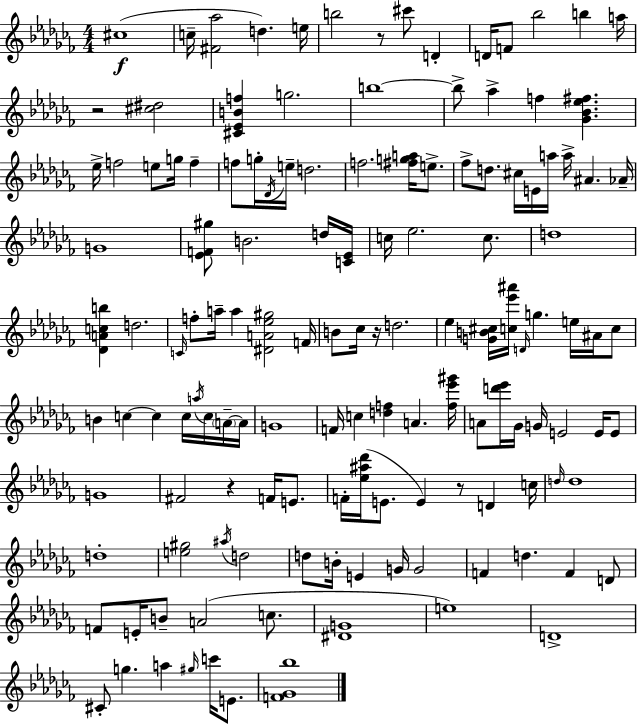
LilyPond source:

{
  \clef treble
  \numericTimeSignature
  \time 4/4
  \key aes \minor
  cis''1(\f | c''16-- <fis' aes''>2 d''4.) e''16 | b''2 r8 cis'''8 d'4-. | d'16 f'8 bes''2 b''4 a''16 | \break r2 <cis'' dis''>2 | <cis' ees' b' f''>4 g''2. | b''1~ | b''8-> aes''4-> f''4 <ges' bes' ees'' fis''>4. | \break ees''16-> f''2 e''8 g''16 f''4-- | f''8 g''16-. \acciaccatura { des'16 } e''16-- d''2. | f''2. <fis'' g'' a''>16 e''8.-> | fes''8-> d''8. cis''16 e'16 a''16 a''16-> ais'4. aes'16-- | \break g'1 | <ees' f' gis''>8 b'2. d''16 <c' ees'>16 | c''16 ees''2. c''8. | d''1 | \break <des' a' c'' b''>4 d''2. | \grace { c'16 } f''8-. a''16-- a''4 <dis' a' ees'' gis''>2 f'16 | b'8 ces''16 r16 d''2. | ees''4 <g' b' cis''>16 <c'' ees''' ais'''>16 \grace { d'16 } g''4. e''16 ais'16 c''8 | \break b'4 c''4~ c''4 c''16 \acciaccatura { a''16 } c''16 \parenthesize a'16--~ a'16 | g'1 | f'16 c''4 <d'' f''>4 a'4. <f'' ees''' gis'''>16 | a'8 <d''' ees'''>16 ges'16 g'16 e'2 e'16 e'8 | \break g'1 | fis'2 r4 f'16 e'8. | f'16-. <ees'' ais'' des'''>16( e'8. e'4) r8 d'4 c''16 | \grace { d''16 } d''1 | \break d''1-. | <e'' gis''>2 \acciaccatura { ais''16 } d''2 | d''8 b'16-. e'4 g'16 g'2 | f'4 d''4. f'4 d'8 | \break f'8 e'16-. b'8-- a'2( c''8. | <dis' g'>1 | e''1) | d'1-> | \break cis'8-. g''4. a''4 \grace { gis''16 } c'''16 e'8. | <f' ges' bes''>1 | \bar "|."
}